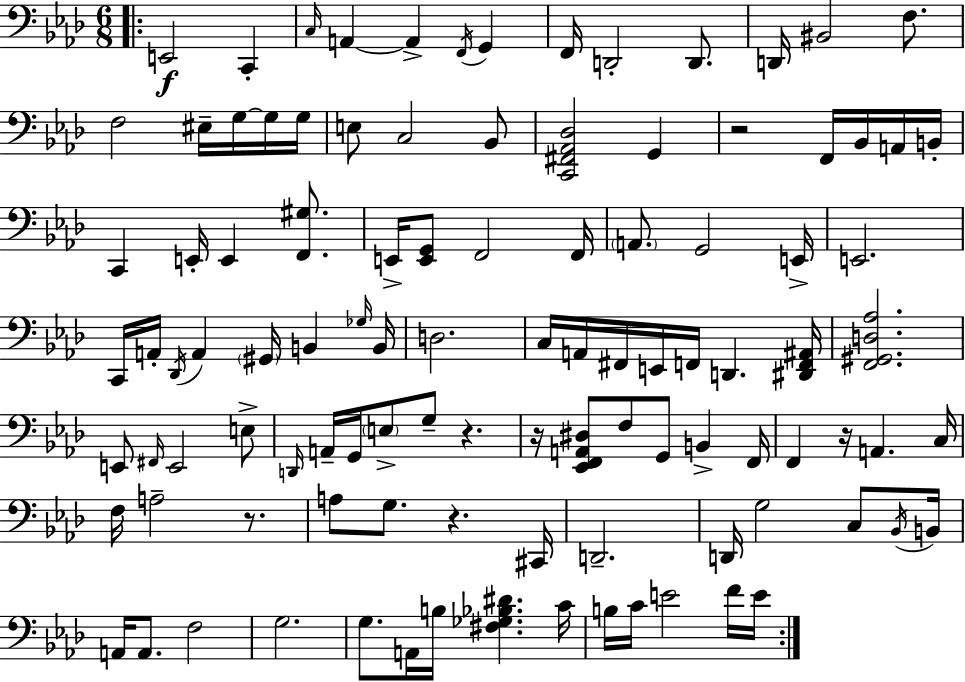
E2/h C2/q {C3/s} A2/q A2/q {F2/s} G2/q F2/s D2/h D2/e. D2/s B#2/h F3/e. F3/h E#3/s G3/s G3/s G3/s E3/e C3/h Bb2/e [C2,F#2,Ab2,Db3]/h G2/q R/h F2/s Bb2/s A2/s B2/s C2/q E2/s E2/q [F2,G#3]/e. E2/s [E2,G2]/e F2/h F2/s A2/e. G2/h E2/s E2/h. C2/s A2/s {Db2/s} A2/q G#2/s B2/q {Gb3/s} B2/s D3/h. C3/s A2/s F#2/s E2/s F2/s D2/q. [D#2,F2,A#2]/s [F2,G#2,D3,Ab3]/h. E2/e {F#2/s} E2/h E3/e {D2/s} A2/s G2/s E3/e G3/e R/q. R/s [Eb2,F2,A2,D#3]/e F3/e G2/e B2/q F2/s F2/q R/s A2/q. C3/s F3/s A3/h R/e. A3/e G3/e. R/q. C#2/s D2/h. D2/s G3/h C3/e {Bb2/s} B2/s A2/s A2/e. F3/h G3/h. G3/e. A2/s B3/s [F#3,Gb3,Bb3,D#4]/q. C4/s B3/s C4/s E4/h F4/s E4/s